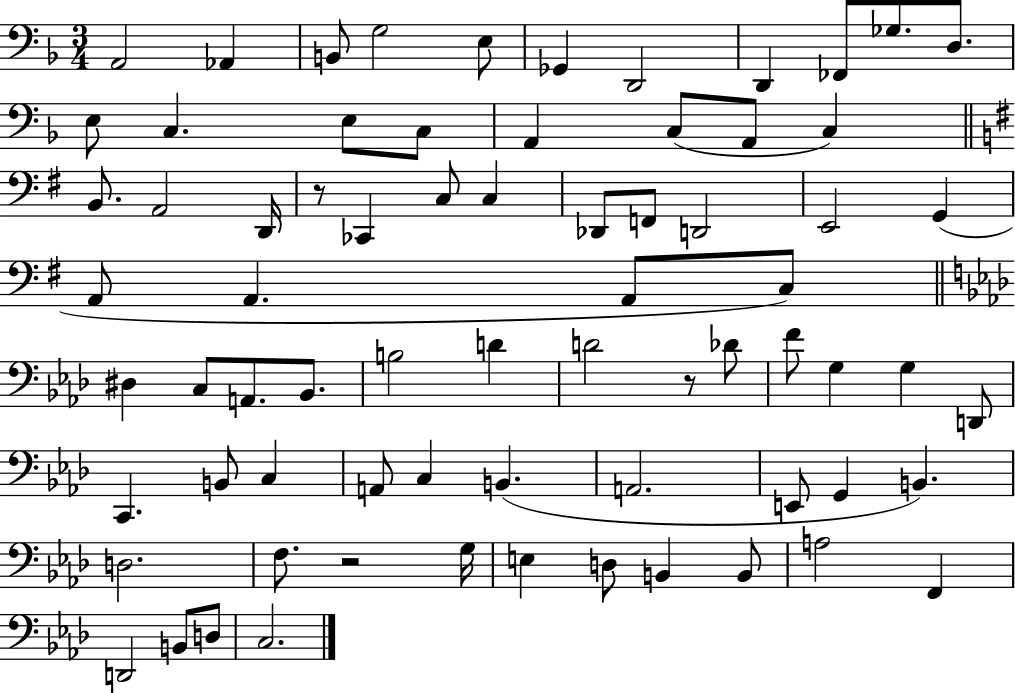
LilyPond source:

{
  \clef bass
  \numericTimeSignature
  \time 3/4
  \key f \major
  a,2 aes,4 | b,8 g2 e8 | ges,4 d,2 | d,4 fes,8 ges8. d8. | \break e8 c4. e8 c8 | a,4 c8( a,8 c4) | \bar "||" \break \key g \major b,8. a,2 d,16 | r8 ces,4 c8 c4 | des,8 f,8 d,2 | e,2 g,4( | \break a,8 a,4. a,8 c8) | \bar "||" \break \key aes \major dis4 c8 a,8. bes,8. | b2 d'4 | d'2 r8 des'8 | f'8 g4 g4 d,8 | \break c,4. b,8 c4 | a,8 c4 b,4.( | a,2. | e,8 g,4 b,4.) | \break d2. | f8. r2 g16 | e4 d8 b,4 b,8 | a2 f,4 | \break d,2 b,8 d8 | c2. | \bar "|."
}